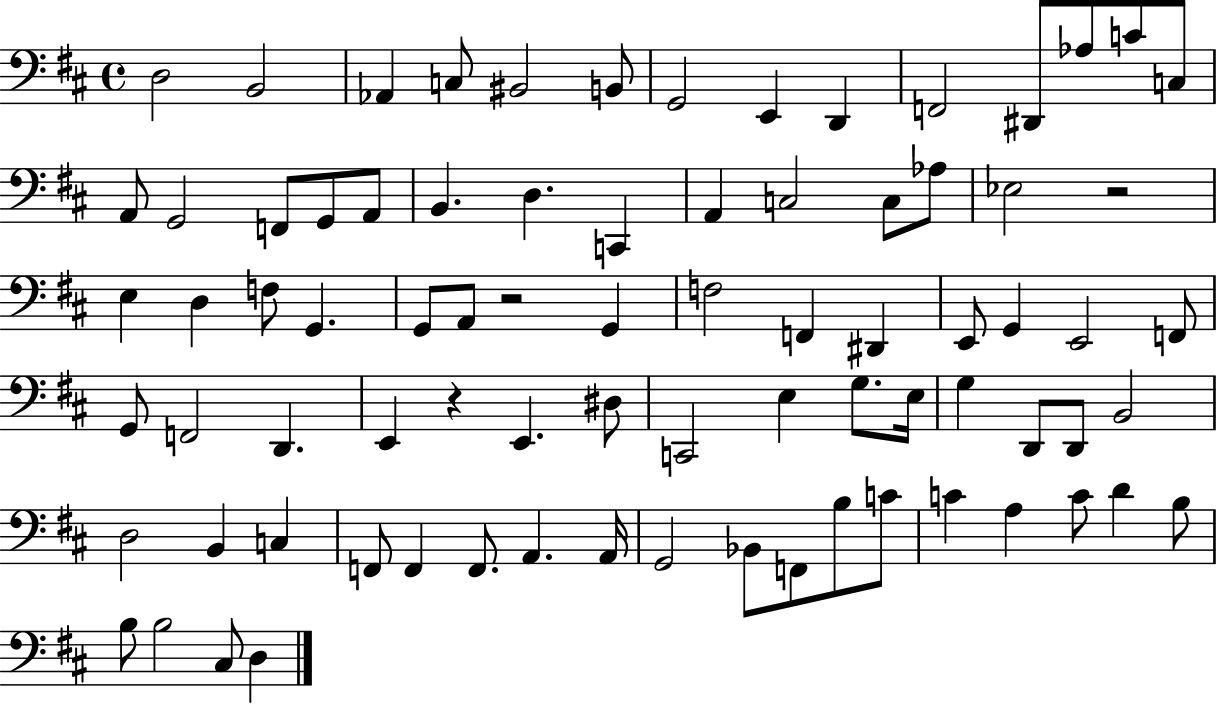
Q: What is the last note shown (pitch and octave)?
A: D3